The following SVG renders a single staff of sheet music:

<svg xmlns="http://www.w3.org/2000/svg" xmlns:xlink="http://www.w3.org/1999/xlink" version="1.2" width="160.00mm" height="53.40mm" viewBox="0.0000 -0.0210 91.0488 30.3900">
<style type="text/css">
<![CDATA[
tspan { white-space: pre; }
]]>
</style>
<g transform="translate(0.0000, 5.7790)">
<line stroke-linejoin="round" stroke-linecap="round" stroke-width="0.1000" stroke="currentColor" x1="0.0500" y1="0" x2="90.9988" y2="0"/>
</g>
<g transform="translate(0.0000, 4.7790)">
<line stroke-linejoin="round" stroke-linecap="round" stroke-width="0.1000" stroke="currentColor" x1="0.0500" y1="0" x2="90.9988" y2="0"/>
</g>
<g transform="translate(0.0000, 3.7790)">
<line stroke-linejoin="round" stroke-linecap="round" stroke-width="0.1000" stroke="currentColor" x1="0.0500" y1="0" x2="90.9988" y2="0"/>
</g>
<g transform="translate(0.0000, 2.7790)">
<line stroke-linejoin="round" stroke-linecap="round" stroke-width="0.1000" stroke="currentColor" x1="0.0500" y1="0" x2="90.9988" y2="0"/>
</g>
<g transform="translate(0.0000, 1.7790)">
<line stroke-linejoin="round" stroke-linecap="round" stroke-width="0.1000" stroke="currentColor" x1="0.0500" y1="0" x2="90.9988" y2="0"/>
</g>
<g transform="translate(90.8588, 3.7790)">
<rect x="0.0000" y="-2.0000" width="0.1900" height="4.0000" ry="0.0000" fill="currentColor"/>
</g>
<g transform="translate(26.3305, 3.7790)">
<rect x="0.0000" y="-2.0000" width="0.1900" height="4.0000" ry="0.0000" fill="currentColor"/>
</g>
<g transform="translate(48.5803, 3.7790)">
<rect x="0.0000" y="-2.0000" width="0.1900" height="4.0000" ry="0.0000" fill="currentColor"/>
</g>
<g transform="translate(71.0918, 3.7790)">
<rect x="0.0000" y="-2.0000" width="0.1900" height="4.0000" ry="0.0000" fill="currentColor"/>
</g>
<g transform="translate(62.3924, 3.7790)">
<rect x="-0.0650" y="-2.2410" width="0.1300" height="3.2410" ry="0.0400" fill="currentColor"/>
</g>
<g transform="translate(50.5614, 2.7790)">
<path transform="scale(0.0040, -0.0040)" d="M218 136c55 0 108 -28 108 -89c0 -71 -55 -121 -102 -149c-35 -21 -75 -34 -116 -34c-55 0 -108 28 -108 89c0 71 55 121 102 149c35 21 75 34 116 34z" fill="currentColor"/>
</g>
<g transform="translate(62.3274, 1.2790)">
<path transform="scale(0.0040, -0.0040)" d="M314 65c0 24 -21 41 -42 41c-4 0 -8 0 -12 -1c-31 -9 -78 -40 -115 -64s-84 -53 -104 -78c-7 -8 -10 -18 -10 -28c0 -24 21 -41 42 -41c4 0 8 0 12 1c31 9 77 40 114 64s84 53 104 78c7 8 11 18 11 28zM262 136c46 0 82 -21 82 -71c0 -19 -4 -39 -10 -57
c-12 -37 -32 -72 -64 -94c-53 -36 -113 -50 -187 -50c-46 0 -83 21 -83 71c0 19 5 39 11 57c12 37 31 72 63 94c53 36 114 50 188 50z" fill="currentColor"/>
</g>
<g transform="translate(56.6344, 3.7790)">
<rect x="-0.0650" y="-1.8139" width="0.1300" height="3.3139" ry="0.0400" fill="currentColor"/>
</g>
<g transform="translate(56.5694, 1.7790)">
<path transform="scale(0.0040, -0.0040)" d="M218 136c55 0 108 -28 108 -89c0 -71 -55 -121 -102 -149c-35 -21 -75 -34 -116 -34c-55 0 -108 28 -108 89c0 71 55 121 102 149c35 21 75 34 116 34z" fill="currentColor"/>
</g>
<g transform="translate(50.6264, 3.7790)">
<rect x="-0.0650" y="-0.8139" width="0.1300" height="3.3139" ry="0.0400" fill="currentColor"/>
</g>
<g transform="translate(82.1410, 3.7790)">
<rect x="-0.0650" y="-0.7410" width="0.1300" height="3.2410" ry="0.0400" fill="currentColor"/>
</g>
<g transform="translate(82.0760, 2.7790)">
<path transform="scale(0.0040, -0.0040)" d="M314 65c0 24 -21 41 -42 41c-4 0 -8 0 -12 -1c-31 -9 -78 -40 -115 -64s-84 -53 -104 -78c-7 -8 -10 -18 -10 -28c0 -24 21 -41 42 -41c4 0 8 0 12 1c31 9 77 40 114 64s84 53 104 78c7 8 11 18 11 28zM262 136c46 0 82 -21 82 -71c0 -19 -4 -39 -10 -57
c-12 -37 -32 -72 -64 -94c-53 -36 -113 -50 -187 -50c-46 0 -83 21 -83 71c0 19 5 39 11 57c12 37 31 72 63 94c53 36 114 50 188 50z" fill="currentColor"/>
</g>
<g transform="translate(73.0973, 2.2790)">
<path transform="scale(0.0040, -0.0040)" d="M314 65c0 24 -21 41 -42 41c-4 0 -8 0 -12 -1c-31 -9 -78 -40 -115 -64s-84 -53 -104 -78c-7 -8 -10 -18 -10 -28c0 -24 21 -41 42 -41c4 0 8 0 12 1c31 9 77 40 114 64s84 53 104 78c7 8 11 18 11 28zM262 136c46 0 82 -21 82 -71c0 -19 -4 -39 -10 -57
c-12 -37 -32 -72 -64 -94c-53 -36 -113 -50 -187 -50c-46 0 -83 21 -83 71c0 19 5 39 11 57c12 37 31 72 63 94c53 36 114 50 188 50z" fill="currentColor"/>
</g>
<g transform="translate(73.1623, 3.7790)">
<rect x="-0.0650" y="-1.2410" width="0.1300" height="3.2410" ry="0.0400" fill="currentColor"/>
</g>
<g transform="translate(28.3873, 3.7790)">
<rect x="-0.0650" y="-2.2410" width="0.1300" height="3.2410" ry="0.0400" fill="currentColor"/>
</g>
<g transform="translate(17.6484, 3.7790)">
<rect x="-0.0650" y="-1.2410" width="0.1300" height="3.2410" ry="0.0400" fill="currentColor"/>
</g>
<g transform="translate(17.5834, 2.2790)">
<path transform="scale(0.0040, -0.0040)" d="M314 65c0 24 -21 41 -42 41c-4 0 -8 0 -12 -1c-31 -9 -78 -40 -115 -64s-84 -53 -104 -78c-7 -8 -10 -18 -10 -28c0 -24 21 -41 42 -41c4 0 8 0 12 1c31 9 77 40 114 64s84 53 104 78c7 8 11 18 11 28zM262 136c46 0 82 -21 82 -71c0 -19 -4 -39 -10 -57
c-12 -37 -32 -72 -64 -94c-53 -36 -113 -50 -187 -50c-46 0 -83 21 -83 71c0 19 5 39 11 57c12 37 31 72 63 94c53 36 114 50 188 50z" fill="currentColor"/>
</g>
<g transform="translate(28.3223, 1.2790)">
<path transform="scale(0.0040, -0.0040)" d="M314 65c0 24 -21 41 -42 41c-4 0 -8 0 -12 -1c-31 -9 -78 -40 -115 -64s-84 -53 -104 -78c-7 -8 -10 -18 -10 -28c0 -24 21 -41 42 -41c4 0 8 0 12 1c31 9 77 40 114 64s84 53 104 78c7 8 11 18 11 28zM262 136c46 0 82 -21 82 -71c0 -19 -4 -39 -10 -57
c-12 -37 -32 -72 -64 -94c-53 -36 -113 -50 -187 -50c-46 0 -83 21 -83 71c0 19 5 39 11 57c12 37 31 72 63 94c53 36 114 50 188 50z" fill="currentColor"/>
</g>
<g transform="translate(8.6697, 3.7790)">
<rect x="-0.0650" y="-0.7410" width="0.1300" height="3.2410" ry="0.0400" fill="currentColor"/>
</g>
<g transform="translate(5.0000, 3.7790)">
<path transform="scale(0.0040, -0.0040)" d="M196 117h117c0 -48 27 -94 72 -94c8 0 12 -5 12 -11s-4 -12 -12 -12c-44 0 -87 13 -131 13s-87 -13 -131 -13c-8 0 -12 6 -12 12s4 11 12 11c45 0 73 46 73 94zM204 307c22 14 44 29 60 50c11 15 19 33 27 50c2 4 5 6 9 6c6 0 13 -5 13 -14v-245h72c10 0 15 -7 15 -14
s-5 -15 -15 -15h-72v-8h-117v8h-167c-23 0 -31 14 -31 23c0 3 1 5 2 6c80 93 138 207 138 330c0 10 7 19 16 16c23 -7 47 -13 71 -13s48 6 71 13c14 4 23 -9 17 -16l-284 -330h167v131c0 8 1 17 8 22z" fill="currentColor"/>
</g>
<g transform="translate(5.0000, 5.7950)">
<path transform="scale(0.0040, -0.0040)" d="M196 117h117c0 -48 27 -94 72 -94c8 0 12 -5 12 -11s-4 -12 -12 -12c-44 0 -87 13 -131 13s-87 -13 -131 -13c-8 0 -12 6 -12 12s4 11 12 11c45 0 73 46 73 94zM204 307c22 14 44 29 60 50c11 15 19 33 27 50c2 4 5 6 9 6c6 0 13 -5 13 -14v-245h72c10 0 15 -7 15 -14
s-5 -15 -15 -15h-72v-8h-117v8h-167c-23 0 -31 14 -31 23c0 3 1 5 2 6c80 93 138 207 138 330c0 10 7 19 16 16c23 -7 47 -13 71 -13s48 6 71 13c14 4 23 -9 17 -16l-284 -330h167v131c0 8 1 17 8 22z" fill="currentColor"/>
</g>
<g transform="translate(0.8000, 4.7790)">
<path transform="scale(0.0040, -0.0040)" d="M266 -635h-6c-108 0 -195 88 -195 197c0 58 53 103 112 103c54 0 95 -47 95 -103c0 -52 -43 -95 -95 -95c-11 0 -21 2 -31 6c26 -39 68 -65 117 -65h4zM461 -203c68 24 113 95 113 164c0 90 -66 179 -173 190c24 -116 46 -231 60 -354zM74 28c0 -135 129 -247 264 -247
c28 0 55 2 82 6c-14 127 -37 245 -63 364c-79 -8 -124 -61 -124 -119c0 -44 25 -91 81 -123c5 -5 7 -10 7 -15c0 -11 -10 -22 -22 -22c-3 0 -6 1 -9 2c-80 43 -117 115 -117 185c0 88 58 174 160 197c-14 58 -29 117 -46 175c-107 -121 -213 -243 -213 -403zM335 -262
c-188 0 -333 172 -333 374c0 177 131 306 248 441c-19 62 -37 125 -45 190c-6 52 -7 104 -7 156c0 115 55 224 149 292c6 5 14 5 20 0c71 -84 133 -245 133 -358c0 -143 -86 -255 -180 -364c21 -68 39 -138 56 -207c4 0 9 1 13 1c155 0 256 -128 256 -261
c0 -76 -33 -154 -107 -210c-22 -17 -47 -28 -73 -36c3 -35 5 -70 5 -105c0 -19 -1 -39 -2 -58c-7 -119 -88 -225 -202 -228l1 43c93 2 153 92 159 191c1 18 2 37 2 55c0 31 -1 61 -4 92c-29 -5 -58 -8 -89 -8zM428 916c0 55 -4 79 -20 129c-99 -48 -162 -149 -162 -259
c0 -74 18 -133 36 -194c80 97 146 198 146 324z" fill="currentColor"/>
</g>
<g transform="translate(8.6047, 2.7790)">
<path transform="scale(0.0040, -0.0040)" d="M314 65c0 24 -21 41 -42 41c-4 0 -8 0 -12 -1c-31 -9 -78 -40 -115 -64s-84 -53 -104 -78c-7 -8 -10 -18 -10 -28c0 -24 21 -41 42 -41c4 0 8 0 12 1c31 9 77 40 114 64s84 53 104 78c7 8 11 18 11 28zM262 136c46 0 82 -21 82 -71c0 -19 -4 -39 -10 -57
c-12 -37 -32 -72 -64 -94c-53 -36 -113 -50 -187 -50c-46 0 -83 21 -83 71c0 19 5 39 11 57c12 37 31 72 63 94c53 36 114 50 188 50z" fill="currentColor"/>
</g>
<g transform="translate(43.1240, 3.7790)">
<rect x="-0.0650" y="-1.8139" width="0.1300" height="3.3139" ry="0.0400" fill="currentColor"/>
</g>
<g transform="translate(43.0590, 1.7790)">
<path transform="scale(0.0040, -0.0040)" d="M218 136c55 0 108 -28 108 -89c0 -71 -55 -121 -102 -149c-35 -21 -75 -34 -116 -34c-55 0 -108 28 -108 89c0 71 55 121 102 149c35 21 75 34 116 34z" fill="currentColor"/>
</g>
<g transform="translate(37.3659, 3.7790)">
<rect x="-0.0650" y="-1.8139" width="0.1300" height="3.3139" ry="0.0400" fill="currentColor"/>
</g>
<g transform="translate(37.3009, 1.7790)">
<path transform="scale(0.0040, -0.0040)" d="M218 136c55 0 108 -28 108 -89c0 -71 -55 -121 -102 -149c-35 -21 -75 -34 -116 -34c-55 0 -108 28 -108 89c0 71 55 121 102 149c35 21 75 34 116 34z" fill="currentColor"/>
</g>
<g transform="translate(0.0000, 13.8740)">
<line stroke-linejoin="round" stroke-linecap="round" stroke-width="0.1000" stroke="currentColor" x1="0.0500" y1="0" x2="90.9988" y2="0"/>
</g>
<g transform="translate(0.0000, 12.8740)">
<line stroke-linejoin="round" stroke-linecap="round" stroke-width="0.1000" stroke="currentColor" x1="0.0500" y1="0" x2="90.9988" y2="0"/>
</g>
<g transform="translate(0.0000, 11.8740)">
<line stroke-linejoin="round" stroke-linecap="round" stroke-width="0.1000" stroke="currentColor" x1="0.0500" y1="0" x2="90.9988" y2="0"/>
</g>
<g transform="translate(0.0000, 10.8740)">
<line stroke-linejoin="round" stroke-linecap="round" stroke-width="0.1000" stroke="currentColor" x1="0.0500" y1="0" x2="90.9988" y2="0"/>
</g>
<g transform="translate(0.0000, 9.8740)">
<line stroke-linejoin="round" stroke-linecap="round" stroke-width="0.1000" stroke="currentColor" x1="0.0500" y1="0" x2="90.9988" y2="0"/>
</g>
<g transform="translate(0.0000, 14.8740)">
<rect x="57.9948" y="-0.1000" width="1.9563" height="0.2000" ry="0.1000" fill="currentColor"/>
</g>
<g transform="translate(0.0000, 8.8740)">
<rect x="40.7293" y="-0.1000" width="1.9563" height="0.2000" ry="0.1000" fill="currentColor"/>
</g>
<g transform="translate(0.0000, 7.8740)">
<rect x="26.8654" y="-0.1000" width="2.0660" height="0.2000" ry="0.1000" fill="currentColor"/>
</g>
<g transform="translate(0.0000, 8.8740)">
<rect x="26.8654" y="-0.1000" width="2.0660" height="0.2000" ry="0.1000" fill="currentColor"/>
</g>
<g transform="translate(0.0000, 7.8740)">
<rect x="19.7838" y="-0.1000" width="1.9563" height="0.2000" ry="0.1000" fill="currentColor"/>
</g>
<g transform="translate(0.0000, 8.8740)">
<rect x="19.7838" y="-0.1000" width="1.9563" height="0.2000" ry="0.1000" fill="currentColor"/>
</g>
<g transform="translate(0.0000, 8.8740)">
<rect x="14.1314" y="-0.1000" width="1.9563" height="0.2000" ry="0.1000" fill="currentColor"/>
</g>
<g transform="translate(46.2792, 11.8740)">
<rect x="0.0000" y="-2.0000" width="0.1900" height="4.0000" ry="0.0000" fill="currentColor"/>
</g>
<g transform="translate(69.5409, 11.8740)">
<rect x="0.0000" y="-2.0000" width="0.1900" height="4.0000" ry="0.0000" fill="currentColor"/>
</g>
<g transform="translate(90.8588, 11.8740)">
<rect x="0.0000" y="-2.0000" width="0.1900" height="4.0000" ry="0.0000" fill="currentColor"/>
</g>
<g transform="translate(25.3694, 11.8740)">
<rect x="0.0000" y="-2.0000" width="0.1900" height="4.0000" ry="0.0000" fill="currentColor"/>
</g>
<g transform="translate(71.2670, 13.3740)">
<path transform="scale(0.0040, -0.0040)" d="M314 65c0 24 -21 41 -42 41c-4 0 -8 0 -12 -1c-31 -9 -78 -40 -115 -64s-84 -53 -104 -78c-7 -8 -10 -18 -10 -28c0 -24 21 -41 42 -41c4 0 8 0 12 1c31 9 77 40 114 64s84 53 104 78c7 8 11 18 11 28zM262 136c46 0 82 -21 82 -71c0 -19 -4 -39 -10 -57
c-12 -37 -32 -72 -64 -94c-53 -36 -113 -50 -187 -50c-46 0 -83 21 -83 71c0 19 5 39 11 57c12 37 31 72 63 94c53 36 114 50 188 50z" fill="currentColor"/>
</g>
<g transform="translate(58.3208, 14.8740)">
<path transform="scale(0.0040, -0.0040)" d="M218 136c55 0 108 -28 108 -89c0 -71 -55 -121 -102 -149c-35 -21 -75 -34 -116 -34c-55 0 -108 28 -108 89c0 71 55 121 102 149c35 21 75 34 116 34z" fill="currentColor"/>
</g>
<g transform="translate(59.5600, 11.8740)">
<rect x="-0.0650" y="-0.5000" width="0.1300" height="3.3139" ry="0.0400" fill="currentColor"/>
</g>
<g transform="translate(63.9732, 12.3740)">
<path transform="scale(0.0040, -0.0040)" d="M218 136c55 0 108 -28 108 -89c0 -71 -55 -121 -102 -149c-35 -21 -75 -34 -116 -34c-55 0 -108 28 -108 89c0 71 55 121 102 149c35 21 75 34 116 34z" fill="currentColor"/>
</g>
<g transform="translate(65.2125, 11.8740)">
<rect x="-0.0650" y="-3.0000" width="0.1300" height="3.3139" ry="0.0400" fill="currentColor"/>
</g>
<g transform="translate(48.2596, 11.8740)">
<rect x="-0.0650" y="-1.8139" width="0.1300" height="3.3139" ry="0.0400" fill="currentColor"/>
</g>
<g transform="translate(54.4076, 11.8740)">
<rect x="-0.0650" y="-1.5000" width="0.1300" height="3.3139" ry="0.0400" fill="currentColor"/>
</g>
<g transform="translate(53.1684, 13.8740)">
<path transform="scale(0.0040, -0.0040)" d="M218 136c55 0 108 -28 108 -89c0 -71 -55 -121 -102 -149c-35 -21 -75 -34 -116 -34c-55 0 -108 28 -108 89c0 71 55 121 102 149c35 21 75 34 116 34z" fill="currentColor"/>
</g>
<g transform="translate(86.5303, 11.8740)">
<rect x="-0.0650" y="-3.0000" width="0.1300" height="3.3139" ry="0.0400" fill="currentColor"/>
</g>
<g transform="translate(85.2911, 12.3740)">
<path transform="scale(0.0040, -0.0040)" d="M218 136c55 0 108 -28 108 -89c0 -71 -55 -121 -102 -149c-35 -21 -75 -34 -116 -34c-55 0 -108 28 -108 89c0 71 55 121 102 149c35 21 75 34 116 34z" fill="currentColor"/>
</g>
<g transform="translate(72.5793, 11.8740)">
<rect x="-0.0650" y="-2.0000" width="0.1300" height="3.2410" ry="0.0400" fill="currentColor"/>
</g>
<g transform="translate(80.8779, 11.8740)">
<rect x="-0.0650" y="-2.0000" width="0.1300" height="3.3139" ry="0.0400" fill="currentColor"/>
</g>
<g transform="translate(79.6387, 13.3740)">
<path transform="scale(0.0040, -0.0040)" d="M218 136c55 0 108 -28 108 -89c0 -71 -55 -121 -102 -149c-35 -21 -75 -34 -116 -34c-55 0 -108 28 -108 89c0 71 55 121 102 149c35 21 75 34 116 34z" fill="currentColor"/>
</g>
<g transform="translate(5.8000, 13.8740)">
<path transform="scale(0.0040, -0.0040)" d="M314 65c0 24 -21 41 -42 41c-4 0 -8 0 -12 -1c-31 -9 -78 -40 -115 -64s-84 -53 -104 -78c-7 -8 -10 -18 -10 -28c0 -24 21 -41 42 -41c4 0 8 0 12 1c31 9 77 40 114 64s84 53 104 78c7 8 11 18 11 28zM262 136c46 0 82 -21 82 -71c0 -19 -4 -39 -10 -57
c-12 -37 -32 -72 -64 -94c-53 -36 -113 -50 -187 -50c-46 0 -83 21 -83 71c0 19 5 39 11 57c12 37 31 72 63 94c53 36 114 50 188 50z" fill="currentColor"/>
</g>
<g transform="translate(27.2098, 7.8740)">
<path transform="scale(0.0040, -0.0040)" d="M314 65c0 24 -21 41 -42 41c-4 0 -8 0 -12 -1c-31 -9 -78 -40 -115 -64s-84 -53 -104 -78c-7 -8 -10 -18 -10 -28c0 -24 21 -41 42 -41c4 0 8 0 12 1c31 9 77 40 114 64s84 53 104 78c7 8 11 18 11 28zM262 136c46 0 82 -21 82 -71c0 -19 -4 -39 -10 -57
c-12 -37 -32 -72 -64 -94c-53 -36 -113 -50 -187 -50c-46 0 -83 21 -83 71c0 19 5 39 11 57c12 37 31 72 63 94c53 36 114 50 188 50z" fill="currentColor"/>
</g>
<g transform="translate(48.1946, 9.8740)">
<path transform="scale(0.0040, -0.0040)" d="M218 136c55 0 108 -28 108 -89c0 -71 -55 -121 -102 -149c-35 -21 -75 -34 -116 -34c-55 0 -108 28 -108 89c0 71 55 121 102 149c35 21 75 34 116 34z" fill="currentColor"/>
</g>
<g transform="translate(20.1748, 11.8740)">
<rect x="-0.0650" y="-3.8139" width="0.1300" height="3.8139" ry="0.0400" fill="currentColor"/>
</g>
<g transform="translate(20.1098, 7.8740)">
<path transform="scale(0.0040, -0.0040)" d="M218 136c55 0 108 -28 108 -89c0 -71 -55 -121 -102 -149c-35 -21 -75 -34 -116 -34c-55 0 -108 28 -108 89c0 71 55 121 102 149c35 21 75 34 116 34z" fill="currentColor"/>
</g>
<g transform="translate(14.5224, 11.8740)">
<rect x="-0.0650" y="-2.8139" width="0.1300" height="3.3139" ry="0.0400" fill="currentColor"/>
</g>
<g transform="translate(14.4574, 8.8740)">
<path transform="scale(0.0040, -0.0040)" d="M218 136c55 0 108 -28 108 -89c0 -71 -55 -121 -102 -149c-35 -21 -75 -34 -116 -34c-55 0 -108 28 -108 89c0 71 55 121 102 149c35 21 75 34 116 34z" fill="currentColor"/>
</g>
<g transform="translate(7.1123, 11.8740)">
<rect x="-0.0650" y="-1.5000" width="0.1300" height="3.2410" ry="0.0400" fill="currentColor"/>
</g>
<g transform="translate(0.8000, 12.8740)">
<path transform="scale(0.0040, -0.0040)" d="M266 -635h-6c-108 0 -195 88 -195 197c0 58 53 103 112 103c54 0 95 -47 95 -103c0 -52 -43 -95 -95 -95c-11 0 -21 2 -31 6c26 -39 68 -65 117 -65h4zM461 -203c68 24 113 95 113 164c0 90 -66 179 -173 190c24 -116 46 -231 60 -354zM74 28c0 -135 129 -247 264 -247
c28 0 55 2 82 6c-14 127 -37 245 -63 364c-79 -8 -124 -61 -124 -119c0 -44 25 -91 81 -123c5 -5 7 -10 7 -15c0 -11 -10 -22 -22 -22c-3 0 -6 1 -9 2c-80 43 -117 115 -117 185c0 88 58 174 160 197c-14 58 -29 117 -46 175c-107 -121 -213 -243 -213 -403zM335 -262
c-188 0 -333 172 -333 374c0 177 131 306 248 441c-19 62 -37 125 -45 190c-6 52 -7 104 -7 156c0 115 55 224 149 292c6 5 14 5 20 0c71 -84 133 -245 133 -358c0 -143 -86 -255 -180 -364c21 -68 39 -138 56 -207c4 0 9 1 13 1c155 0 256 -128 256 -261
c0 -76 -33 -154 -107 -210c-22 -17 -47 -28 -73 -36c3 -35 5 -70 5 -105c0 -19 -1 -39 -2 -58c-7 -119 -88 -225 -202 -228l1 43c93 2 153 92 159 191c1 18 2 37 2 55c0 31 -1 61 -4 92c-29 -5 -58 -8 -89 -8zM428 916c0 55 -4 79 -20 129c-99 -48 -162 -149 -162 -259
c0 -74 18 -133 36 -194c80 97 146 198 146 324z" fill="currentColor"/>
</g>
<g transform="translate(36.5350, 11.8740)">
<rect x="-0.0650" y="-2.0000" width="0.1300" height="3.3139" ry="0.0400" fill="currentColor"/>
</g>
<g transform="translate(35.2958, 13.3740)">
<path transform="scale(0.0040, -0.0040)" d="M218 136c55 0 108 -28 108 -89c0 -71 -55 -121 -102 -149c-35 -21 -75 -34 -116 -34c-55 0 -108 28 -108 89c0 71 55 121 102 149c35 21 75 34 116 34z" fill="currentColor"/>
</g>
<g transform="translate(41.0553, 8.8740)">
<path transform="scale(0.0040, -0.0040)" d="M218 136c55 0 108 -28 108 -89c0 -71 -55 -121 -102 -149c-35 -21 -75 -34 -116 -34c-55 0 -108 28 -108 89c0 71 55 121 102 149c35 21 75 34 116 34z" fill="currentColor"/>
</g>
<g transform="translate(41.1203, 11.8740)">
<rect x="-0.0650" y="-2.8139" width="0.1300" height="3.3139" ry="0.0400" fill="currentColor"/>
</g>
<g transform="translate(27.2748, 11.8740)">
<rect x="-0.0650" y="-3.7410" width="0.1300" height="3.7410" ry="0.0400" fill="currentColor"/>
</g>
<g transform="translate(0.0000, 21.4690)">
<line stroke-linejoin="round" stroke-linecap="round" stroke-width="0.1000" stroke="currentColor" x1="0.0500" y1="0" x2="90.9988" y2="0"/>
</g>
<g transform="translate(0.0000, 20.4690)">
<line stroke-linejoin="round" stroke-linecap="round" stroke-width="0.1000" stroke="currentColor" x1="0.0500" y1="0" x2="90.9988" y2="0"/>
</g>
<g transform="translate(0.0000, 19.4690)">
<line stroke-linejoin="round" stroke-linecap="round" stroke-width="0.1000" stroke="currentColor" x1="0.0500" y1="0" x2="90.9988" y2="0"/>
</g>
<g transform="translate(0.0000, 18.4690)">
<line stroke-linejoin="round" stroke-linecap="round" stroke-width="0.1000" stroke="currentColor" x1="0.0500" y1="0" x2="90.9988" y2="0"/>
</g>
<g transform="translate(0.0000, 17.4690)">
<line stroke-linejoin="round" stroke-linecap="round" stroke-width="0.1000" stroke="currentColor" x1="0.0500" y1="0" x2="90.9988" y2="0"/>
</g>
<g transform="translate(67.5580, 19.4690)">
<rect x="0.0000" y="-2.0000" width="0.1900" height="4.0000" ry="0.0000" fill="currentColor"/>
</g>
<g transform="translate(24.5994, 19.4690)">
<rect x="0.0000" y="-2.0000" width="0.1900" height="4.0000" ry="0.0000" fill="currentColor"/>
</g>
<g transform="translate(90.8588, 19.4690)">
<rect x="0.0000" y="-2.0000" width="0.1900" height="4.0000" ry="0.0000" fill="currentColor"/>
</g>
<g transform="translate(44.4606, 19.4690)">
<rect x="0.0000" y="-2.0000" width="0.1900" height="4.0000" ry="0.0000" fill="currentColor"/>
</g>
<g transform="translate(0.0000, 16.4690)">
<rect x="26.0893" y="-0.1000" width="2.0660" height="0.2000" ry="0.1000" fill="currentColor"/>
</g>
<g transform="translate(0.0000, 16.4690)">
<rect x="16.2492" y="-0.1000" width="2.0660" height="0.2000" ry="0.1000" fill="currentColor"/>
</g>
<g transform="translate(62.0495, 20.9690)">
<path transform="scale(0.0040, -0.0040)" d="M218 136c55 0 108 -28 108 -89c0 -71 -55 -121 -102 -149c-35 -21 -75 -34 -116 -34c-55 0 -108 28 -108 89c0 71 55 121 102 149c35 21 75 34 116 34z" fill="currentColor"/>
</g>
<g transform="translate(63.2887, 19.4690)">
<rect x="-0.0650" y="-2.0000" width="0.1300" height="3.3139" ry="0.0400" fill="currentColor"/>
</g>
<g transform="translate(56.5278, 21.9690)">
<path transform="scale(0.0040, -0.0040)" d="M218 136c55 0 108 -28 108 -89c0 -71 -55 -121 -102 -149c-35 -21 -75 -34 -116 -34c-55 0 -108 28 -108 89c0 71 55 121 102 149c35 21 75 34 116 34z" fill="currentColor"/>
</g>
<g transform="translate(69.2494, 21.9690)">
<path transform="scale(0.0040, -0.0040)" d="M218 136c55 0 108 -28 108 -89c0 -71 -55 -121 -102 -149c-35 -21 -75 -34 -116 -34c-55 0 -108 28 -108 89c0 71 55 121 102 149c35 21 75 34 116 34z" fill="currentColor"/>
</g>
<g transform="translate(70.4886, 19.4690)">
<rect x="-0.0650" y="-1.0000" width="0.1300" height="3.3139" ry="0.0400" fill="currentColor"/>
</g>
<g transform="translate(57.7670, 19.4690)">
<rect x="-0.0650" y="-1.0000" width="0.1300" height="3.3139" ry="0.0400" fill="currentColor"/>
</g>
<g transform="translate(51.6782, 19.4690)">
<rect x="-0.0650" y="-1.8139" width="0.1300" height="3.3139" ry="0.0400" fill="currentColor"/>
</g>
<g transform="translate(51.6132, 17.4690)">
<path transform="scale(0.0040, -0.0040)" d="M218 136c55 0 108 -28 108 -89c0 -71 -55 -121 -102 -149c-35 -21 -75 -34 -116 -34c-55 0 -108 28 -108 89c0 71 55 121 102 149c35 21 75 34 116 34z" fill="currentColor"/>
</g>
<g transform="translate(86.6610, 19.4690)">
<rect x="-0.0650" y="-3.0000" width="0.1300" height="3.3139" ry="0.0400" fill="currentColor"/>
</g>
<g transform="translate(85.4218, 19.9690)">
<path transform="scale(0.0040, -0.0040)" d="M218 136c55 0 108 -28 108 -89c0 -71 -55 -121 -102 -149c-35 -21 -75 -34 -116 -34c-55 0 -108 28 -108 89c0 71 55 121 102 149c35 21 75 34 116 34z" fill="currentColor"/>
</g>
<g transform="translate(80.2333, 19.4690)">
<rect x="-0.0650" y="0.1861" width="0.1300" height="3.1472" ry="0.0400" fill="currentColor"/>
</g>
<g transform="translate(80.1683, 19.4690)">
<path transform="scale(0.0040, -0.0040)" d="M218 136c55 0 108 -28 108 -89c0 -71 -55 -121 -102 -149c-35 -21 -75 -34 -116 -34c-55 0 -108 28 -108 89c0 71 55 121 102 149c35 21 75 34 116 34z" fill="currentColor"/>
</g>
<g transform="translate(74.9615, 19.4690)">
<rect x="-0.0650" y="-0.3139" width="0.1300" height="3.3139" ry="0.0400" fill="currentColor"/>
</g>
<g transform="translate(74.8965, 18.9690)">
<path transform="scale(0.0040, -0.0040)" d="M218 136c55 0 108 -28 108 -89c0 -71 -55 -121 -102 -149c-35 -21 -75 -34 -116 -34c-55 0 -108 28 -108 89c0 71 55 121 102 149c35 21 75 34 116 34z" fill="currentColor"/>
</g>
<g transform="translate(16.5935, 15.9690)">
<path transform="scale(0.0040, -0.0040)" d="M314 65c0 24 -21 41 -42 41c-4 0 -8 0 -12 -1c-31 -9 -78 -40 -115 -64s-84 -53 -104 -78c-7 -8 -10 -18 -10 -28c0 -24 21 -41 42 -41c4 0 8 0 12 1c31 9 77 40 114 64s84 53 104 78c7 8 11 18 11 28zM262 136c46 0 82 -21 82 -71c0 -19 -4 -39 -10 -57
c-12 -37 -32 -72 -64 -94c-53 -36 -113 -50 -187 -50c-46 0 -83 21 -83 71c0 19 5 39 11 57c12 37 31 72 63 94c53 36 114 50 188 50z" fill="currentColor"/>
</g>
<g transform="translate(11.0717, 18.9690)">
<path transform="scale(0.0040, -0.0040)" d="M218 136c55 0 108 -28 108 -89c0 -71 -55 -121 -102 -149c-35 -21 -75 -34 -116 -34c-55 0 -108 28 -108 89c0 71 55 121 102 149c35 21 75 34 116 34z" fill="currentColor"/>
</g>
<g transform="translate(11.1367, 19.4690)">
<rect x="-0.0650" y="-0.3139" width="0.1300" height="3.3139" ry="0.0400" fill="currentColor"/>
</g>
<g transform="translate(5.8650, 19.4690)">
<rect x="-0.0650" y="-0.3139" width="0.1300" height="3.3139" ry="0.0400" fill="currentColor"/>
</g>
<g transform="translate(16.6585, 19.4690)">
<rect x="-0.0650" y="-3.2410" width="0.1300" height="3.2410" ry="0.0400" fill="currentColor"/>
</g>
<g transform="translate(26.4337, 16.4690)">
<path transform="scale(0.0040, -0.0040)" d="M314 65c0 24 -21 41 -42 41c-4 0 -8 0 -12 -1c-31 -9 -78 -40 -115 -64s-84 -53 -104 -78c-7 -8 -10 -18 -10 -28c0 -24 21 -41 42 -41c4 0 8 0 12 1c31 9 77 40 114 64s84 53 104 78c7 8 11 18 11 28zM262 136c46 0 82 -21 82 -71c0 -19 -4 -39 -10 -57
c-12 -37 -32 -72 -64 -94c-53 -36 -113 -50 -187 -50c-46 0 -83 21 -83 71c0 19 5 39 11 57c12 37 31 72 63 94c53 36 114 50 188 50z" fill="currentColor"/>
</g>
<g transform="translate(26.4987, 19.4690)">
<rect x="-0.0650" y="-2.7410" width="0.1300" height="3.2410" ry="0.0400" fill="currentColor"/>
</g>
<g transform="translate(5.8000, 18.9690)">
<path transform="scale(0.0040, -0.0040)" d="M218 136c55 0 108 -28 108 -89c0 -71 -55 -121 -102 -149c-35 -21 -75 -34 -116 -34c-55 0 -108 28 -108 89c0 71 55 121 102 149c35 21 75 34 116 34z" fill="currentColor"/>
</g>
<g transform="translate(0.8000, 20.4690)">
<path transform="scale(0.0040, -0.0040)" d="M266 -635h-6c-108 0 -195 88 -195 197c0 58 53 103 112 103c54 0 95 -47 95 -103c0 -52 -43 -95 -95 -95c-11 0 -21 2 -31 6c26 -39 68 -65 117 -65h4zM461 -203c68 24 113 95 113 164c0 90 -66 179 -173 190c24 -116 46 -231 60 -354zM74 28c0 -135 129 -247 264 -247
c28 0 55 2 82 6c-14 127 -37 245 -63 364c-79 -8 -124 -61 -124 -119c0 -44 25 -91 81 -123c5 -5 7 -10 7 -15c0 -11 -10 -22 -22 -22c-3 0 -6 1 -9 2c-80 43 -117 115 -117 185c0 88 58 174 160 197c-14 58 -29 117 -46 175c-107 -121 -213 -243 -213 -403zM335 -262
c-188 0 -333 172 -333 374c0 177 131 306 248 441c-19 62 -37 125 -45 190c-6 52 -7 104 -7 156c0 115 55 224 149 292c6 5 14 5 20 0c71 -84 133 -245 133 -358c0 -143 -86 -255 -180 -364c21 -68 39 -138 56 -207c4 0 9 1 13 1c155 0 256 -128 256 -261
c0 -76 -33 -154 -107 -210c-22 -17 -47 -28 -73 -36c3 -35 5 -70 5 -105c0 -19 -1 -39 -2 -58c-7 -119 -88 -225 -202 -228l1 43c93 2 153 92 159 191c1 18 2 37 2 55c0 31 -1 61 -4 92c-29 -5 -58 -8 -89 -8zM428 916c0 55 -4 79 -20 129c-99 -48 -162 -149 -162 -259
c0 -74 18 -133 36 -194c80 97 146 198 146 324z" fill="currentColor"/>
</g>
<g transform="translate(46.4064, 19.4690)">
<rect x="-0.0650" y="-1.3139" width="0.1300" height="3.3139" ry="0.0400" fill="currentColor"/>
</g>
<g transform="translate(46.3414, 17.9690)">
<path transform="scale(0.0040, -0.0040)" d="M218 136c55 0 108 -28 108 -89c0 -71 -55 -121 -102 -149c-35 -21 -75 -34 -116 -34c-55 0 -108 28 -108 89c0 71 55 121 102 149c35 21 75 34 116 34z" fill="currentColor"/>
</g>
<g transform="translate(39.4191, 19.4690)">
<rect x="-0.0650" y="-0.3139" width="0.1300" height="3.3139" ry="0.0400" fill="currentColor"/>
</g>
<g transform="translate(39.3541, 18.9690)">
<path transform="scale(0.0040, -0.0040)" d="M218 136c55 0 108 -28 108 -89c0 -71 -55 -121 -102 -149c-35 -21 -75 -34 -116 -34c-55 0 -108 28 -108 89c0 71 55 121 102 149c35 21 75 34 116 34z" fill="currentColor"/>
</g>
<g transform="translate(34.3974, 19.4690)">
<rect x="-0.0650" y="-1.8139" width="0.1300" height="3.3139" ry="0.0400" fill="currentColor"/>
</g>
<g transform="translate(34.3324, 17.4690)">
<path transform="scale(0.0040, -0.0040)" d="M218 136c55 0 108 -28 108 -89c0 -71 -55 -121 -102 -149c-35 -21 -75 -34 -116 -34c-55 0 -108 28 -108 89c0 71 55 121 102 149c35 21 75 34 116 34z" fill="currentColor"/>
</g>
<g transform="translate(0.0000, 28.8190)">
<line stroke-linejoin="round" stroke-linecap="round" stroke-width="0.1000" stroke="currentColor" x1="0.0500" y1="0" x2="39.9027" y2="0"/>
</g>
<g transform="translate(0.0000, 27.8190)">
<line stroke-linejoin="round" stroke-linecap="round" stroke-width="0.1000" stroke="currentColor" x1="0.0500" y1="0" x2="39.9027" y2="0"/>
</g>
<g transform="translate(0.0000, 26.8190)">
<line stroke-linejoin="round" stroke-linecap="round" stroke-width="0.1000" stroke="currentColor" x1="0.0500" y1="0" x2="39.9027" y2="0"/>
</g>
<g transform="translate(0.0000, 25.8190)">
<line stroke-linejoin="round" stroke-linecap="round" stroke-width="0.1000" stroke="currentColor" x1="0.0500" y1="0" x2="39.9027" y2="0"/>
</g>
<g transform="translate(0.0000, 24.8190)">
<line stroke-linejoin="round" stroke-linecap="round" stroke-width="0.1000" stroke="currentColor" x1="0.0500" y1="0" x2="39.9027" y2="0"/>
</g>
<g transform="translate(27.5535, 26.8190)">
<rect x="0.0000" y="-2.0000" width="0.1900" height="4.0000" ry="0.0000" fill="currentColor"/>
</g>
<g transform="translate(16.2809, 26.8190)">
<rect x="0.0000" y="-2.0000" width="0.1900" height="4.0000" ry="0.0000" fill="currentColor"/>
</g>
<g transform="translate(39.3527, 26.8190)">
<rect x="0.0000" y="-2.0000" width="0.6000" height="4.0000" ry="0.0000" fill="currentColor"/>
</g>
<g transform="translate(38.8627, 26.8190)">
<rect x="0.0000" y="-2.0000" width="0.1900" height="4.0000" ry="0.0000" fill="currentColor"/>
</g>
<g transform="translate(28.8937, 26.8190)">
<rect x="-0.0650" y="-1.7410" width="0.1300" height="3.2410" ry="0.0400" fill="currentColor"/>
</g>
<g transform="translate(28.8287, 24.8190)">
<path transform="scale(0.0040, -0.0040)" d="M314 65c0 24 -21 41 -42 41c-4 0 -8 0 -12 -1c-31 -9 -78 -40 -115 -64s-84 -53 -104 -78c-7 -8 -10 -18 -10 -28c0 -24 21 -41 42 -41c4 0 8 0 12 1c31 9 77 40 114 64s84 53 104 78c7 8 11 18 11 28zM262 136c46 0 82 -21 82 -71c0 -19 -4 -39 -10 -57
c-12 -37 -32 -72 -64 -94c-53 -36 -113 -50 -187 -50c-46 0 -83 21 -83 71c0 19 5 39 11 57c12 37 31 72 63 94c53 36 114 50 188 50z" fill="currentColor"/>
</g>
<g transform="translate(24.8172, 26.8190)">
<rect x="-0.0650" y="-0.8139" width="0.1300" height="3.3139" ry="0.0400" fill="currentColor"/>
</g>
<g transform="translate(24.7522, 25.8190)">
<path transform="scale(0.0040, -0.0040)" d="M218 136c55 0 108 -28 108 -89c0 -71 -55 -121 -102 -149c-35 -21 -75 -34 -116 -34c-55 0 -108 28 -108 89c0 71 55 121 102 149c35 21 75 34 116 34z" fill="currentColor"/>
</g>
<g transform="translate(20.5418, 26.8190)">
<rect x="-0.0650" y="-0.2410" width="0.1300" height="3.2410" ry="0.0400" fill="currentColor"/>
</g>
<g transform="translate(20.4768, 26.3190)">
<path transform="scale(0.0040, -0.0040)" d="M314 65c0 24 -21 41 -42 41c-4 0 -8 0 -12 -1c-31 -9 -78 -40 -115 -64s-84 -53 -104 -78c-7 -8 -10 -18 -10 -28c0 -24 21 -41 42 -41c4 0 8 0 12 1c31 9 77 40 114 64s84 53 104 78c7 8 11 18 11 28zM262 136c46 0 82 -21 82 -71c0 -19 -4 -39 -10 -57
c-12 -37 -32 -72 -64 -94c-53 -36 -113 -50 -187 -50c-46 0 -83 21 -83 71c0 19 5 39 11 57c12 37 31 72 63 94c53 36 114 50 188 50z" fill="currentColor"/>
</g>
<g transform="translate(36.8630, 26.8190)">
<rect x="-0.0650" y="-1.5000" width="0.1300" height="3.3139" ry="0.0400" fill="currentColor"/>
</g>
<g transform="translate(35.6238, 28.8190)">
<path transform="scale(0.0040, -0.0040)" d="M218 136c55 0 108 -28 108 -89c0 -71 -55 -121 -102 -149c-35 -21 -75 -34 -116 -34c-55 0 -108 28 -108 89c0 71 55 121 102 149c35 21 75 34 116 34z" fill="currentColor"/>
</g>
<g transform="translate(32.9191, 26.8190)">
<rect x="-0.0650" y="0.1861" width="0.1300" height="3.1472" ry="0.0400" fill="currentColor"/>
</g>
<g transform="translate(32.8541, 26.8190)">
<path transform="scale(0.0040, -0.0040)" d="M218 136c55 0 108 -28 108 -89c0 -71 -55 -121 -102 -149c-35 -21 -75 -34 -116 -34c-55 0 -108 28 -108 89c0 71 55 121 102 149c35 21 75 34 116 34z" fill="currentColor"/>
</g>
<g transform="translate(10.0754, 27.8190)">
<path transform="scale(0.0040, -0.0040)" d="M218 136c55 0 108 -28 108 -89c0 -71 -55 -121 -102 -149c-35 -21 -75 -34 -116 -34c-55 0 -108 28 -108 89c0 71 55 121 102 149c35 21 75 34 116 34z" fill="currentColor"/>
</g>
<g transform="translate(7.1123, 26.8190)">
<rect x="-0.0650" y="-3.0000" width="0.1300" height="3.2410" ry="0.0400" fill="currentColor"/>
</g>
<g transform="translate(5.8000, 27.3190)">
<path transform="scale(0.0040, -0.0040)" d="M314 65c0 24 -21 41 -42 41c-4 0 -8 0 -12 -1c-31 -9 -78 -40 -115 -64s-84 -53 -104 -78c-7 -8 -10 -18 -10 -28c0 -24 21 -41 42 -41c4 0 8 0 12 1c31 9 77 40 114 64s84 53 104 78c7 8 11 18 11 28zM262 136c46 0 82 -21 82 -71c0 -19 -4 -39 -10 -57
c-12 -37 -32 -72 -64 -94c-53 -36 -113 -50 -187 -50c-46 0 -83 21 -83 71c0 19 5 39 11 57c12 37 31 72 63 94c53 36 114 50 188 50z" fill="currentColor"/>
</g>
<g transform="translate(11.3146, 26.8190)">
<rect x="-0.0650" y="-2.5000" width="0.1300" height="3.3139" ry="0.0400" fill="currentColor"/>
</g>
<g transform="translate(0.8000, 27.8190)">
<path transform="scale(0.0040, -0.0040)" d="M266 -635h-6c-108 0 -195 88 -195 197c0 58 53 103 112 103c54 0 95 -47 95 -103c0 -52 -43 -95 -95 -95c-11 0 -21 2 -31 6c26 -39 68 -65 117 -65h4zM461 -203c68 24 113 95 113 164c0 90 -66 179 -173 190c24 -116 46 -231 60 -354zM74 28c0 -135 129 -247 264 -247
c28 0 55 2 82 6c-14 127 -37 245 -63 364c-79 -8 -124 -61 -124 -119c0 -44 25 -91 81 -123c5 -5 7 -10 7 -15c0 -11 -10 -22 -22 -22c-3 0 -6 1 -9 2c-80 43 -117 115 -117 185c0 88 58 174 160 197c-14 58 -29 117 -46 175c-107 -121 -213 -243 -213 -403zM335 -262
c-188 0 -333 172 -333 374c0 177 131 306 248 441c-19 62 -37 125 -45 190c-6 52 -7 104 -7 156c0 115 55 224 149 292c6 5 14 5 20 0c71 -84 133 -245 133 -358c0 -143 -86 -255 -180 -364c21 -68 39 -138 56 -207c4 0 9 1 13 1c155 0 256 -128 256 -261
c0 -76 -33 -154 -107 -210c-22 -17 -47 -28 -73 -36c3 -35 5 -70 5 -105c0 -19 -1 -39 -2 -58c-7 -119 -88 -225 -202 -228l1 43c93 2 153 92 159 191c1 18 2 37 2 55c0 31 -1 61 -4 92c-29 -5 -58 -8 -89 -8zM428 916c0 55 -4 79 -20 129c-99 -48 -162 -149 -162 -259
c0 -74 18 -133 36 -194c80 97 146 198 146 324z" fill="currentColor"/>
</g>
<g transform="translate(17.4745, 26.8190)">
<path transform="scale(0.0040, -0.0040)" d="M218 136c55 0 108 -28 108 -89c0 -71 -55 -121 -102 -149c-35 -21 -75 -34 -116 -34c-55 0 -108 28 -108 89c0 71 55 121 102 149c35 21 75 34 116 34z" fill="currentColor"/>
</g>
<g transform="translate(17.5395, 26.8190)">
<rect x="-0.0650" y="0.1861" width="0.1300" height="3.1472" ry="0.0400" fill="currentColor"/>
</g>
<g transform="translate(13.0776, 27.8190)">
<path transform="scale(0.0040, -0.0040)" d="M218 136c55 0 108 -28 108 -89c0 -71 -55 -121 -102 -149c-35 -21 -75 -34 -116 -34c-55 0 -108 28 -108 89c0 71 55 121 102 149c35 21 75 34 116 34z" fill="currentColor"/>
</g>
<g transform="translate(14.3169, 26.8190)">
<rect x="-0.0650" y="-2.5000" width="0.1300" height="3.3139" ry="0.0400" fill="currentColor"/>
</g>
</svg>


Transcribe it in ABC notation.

X:1
T:
M:4/4
L:1/8
K:C
d4 e4 | g4 f2 f2 | d2 f2 g4 | e4 d4 |
E4 a2 c'2 | c'4 F2 a2 | f2 E2 C2 A2 | F4 F2 A2 |
c2 c2 b4 | a4 f2 c2 | e2 f2 D2 F2 | D2 c2 B2 A2 |
A4 G2 G2 | B2 c4 d2 | f4 B2 E2 |]